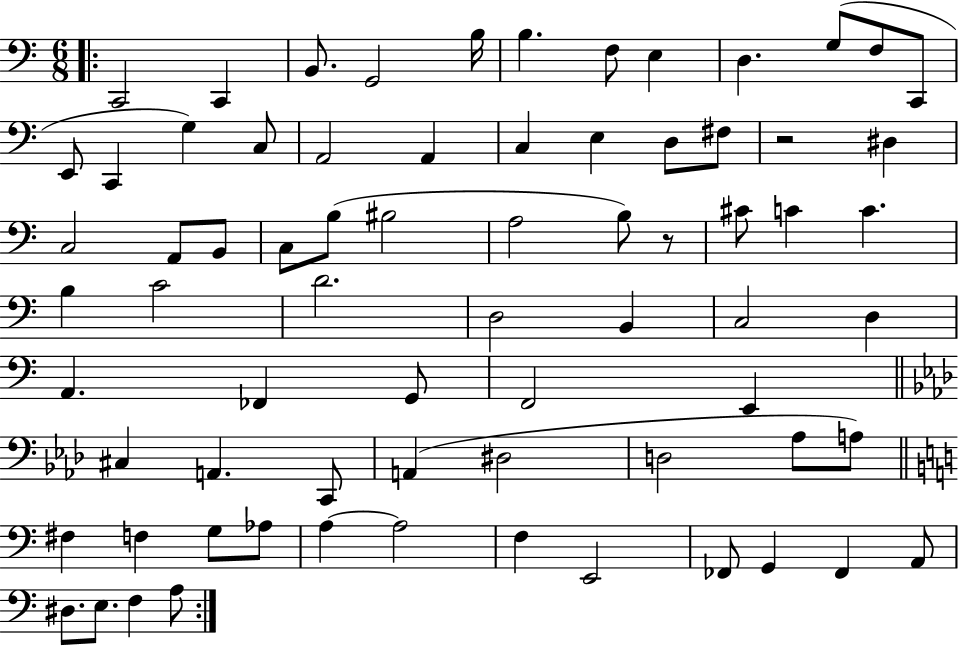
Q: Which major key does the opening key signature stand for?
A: C major